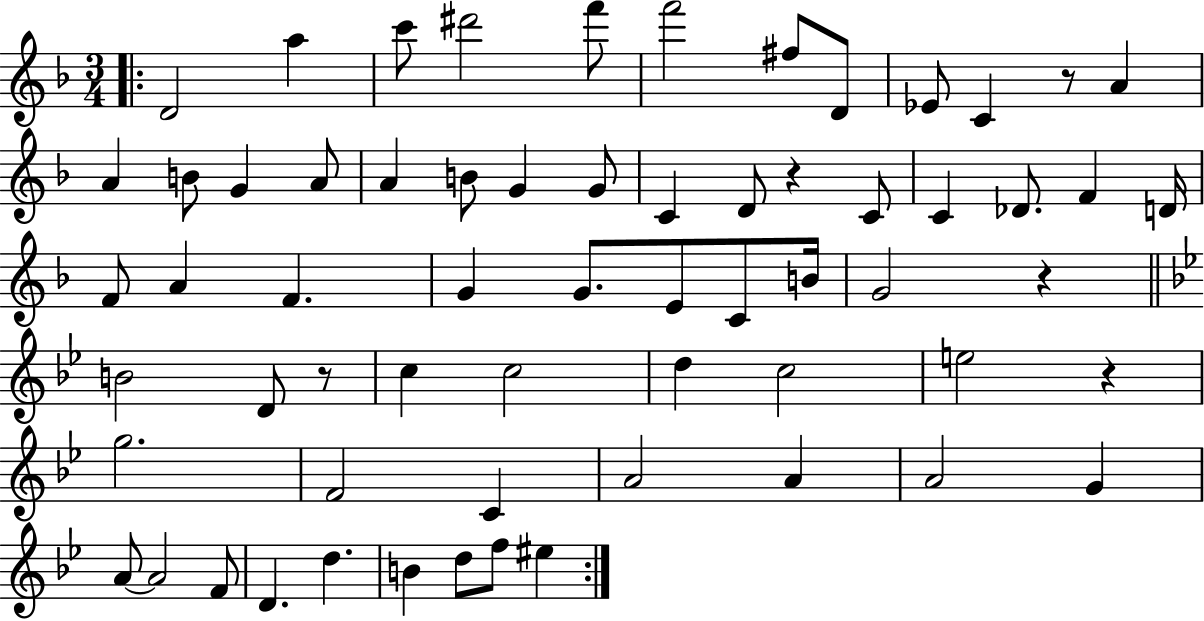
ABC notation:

X:1
T:
M:3/4
L:1/8
K:F
|: D4 a2 | c' ^d'4 f' | f'4 ^f D | _E C2 z A2 |
A2 =B G2 A | A2 =B G2 G | C2 D z2 C | C2 _D3/2 F2 =D/2 |
F A2 F3 | G2 G3/2 E C =B/2 | G4 z2 ||
K:Bb
=B4 D z | c2 c4 | d2 c4 | =e4 z2 |
g6 | F4 C2 | A4 A2 | A4 G2 |
A- A4 F | D3 d3 | =B2 d f ^e2 :|